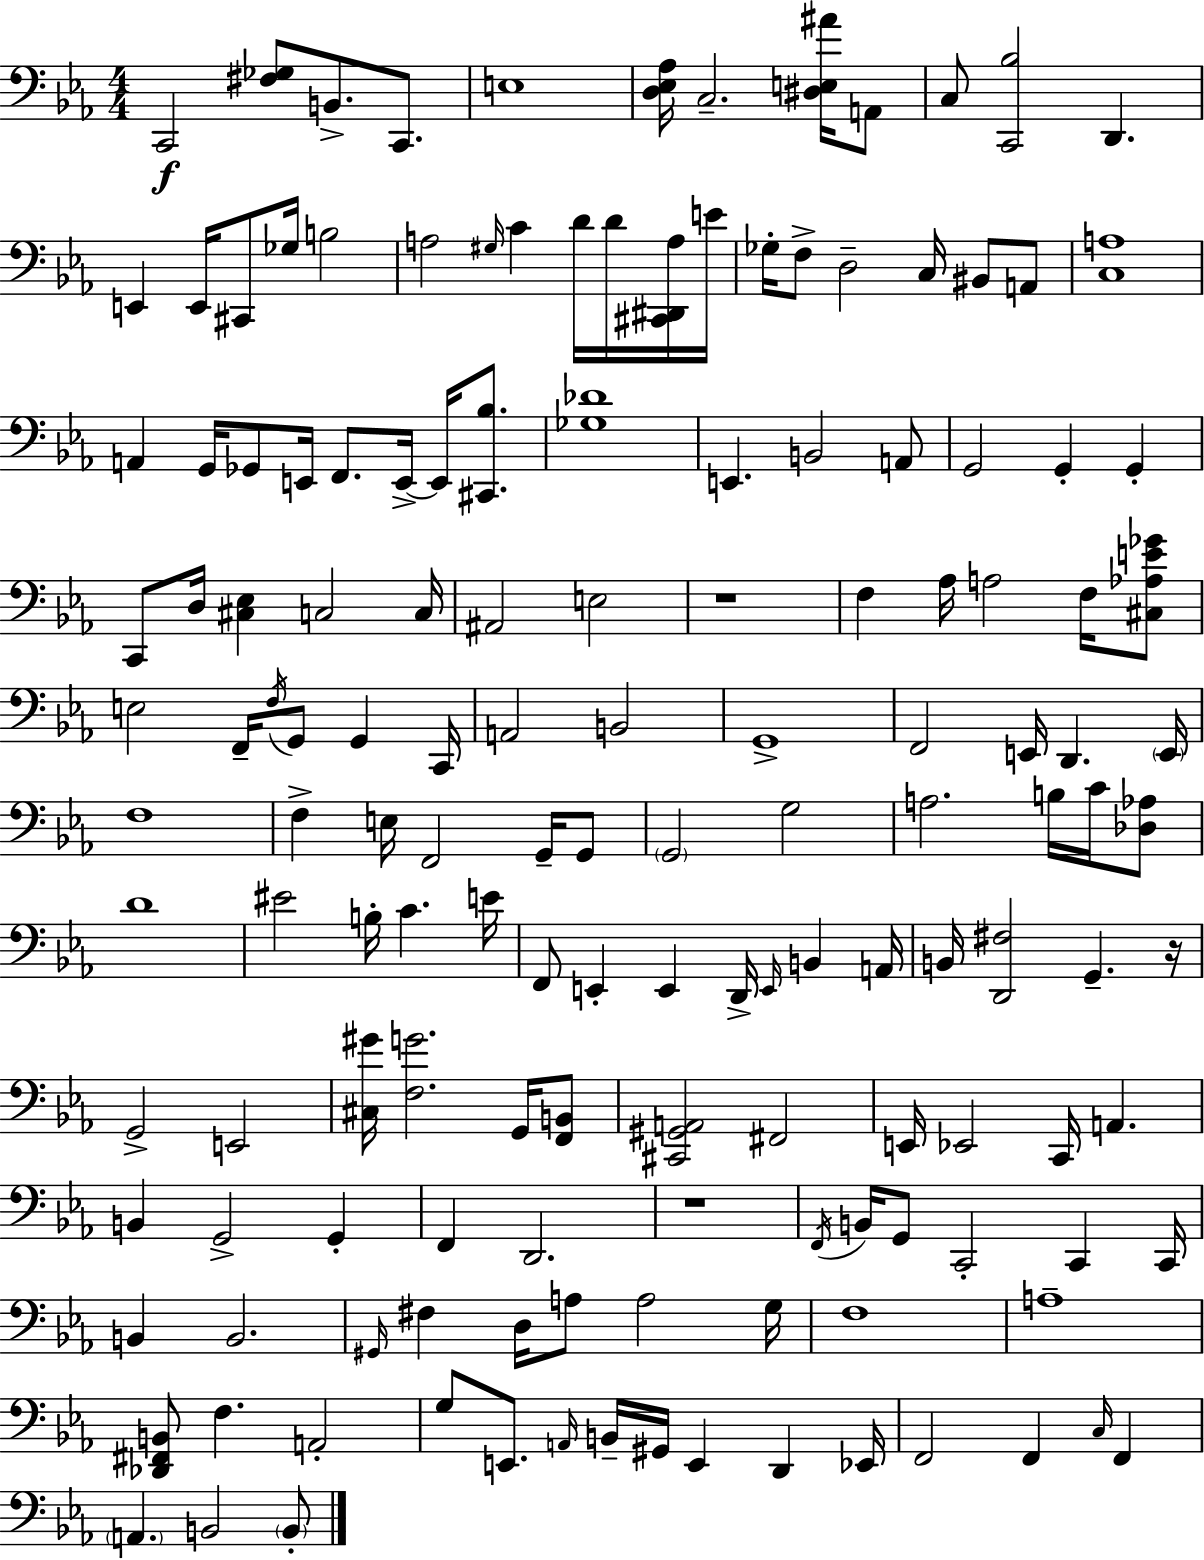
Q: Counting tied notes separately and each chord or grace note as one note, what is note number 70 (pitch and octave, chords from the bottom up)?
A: D2